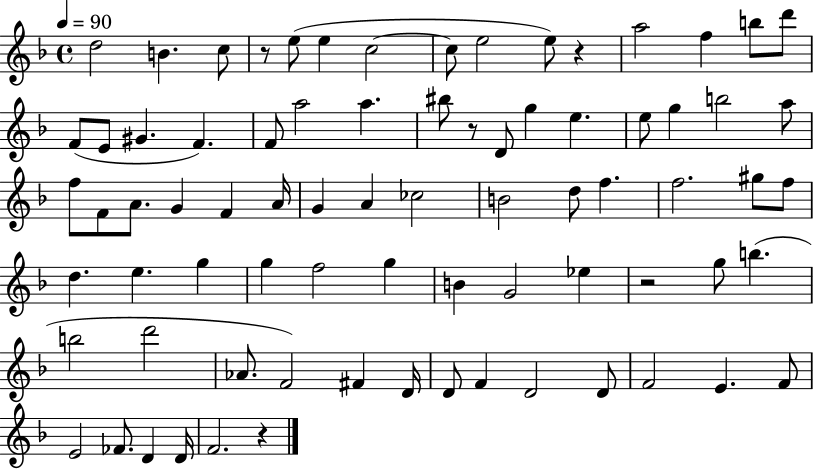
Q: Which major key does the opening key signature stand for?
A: F major